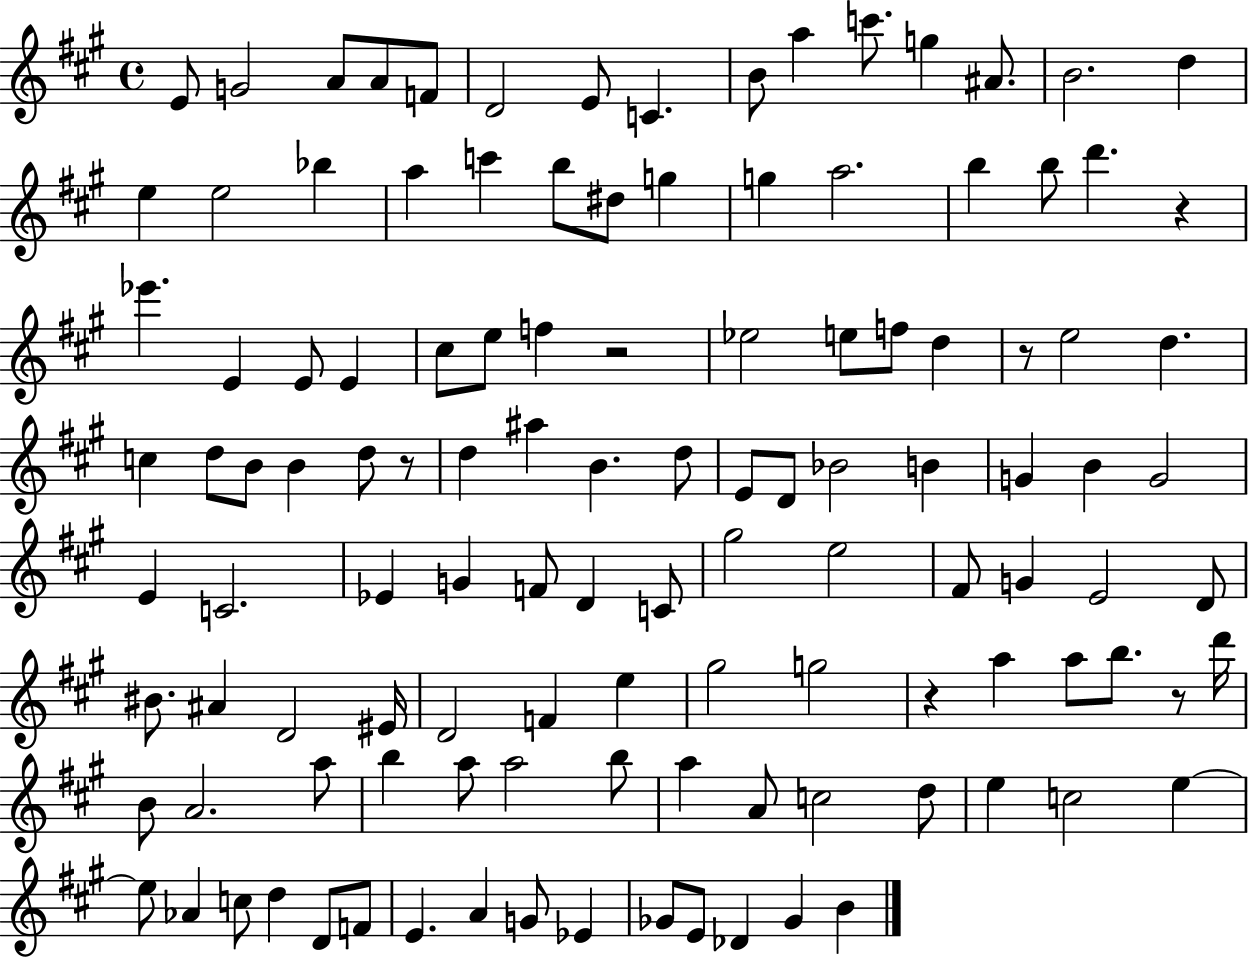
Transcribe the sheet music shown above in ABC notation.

X:1
T:
M:C
L:1/8
K:A
E =G4 A A =F | D4 E =C3 | B a2 =c'3/2 =g2 ^A3/2 | B6 d2 |
e2 e4 _b2 | a2 =c'2 b ^d =g2 | =g2 a6 | b2 b d'3 z2 |
_e'3 =E2 =E =E2 | c e =f2 z4 | _e4 =e =f d2 | z e4 d3 |
=c2 d B B2 d z | d2 ^a2 B3 d | E D _B4 =B2 | =G2 B2 =G4 |
E2 =C6 | _E2 =G2 =F D2 =C | g4 e4 | F =G2 E4 D |
^B3/2 ^A2 D4 ^E/2 | D4 =F2 e2 | g4 =g4 | z2 a2 a b3/2 z d'/2 |
B A6 a | b2 a a4 b | a2 A =c4 d | e2 =c4 e2- |
e _A2 =c d2 D =F | E3 A2 =G _E2 | _G E _D2 _G2 B2 |]